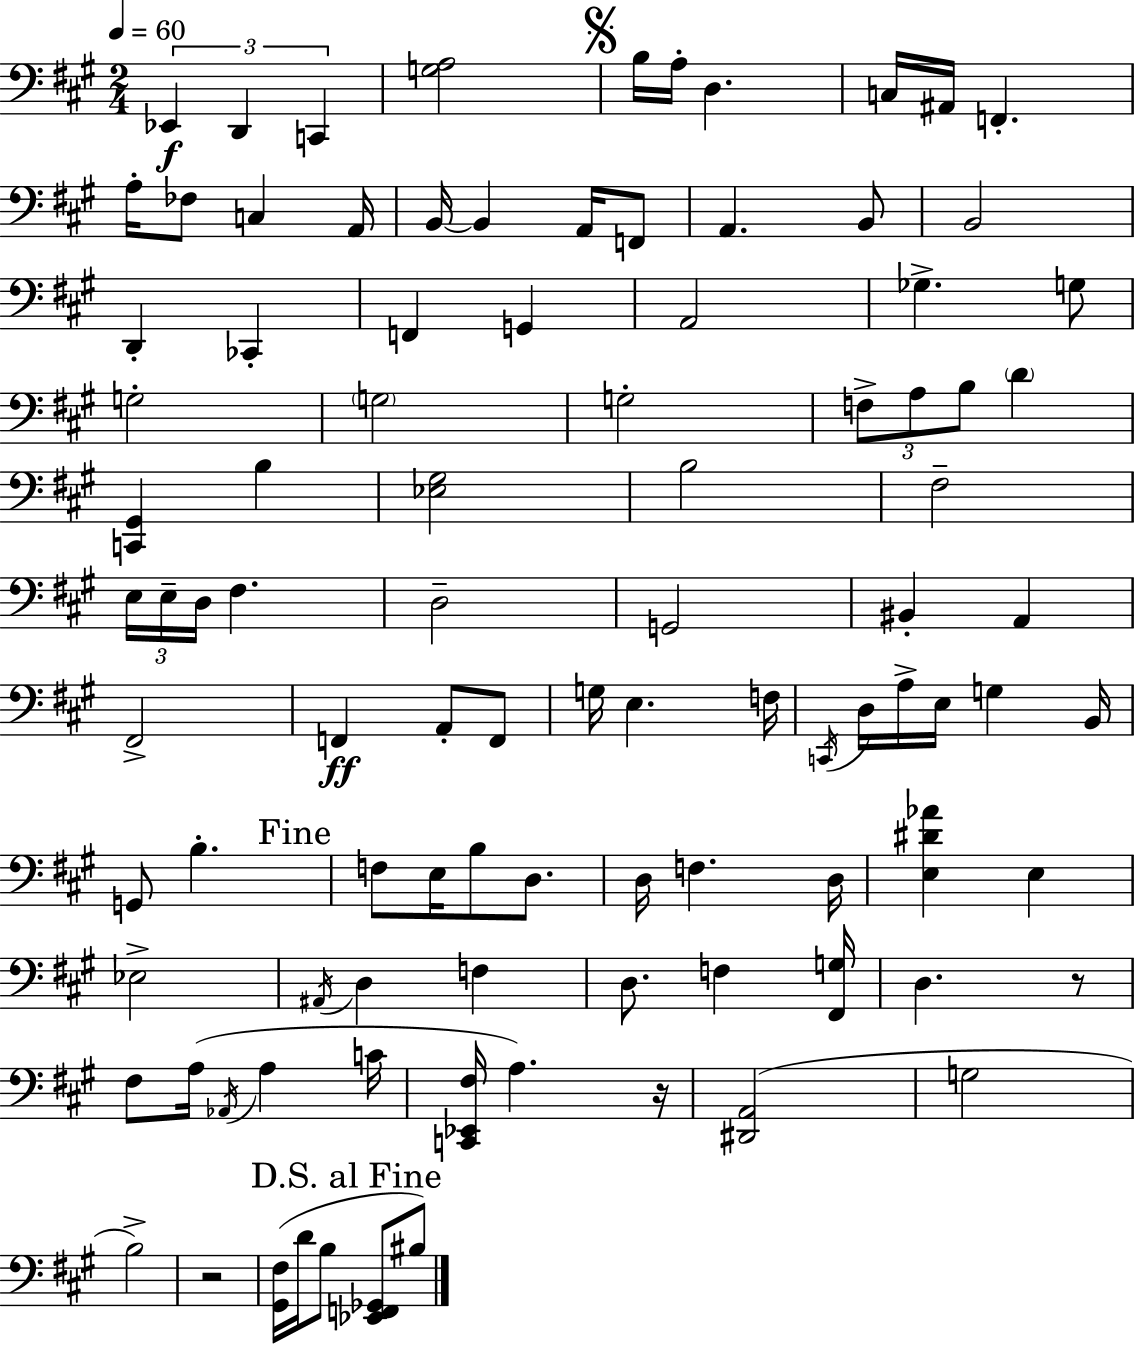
X:1
T:
M:2/4
L:1/8
Q:1/4=60
K:A clef=bass
(3!f!_E,,2 D,,2 =C,,2 | [=G,A,]4 !segno!| B,/2 .A,/2 D,3 | =C,/2 ^A,,/2 .=F,,3 |
.A,/2 _F, =C,2 A,,/2 | B,,/2- B,,2 A,,/2 =F,, | A,,3 B,, | B,,4 |
.D,,2 ._C,,2 | =F,,2 =G,,2 | A,,4 | !accent!_G,3 =G, |
.=G,4 | =G,4 | .=G,4 | (3!accent!=F, A, B, D2 |
[=C,,G,,]2 B,2 | [_E,G,]4 | B,4 | !tenuto!F,4 |
(3E,/2 !tenuto!E,/2 D,/2 F,3 | !tenuto!D,4 | =G,,4 | .^B,,2 A,,2 |
!accent!F,,4 | !ff!=F,,2 .A,, =F,, | =G,/2 E,3 =F,/2 | {/=C,,/2} D,/2 !accent!A,/2 E,/2 =G,2 B,,/2 |
=G,, .B,3 "^Fine"| =F, E,/2 B, D,3/2 | D,/2 =F,3 D,/2 | [E,^D_A]2 E,2 |
!accent!_E,4 | {/^A,,/2} D,2 =F,2 | D,3/2 =F,2 [^F,,=G,]/2 | D,3 z |
F, (A,/2 {/_A,,/2} =A,2 =C/2 | [=C,,_E,,F,]/2 A,3) z/2 | ([^D,,A,,]4 | =G,4 |
!accent!B,4) | z4 | ([G,,F,]/2 D/2 B, [_E,,=F,,_G,,] ^B,) "^D.S. al Fine"|]